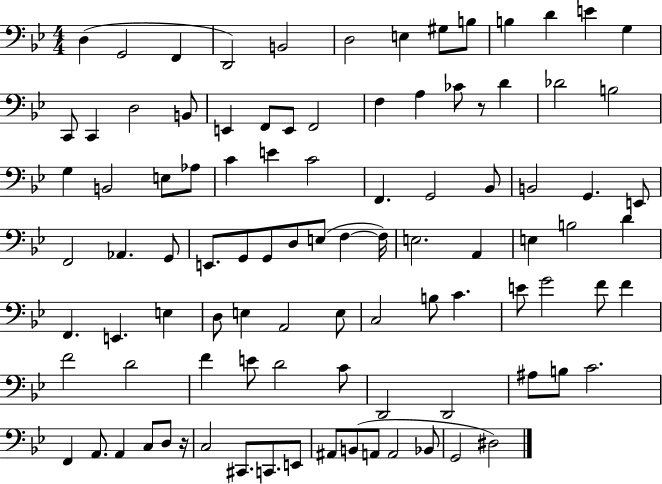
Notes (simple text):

D3/q G2/h F2/q D2/h B2/h D3/h E3/q G#3/e B3/e B3/q D4/q E4/q G3/q C2/e C2/q D3/h B2/e E2/q F2/e E2/e F2/h F3/q A3/q Cb4/e R/e D4/q Db4/h B3/h G3/q B2/h E3/e Ab3/e C4/q E4/q C4/h F2/q. G2/h Bb2/e B2/h G2/q. E2/e F2/h Ab2/q. G2/e E2/e. G2/e G2/e D3/e E3/e F3/q F3/s E3/h. A2/q E3/q B3/h D4/q F2/q. E2/q. E3/q D3/e E3/q A2/h E3/e C3/h B3/e C4/q. E4/e G4/h F4/e F4/q F4/h D4/h F4/q E4/e D4/h C4/e D2/h D2/h A#3/e B3/e C4/h. F2/q A2/e. A2/q C3/e D3/e R/s C3/h C#2/e. C2/e. E2/e A#2/e B2/e A2/e A2/h Bb2/e G2/h D#3/h